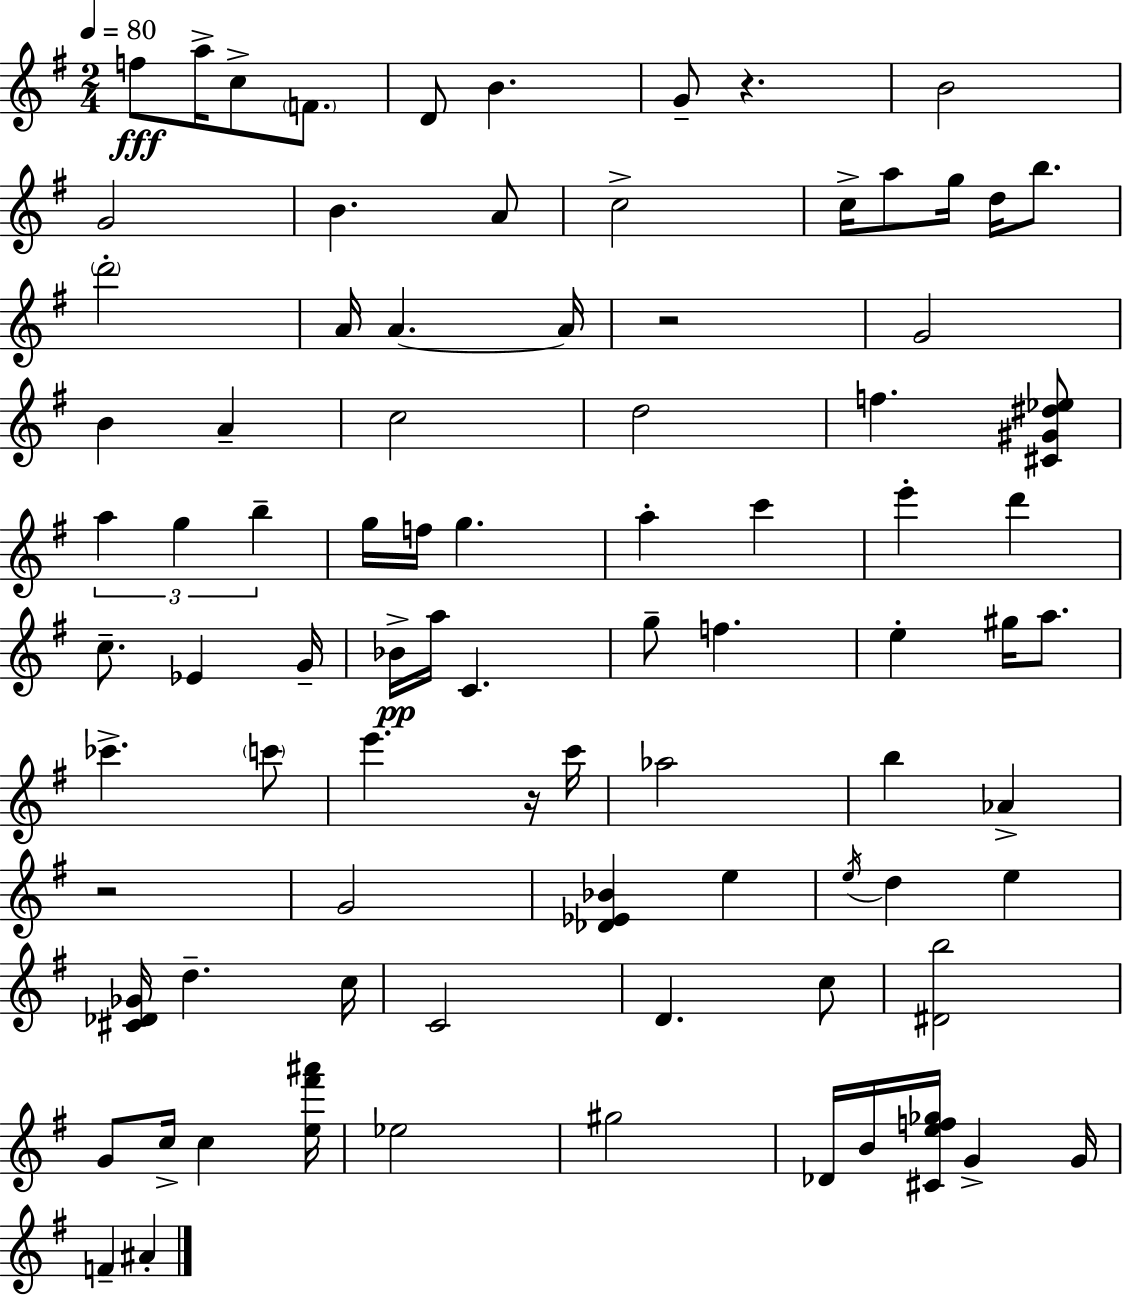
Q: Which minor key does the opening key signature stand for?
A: E minor